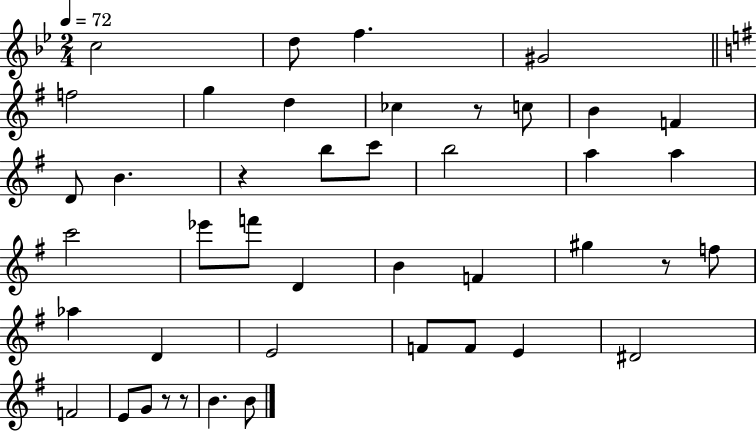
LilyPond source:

{
  \clef treble
  \numericTimeSignature
  \time 2/4
  \key bes \major
  \tempo 4 = 72
  c''2 | d''8 f''4. | gis'2 | \bar "||" \break \key g \major f''2 | g''4 d''4 | ces''4 r8 c''8 | b'4 f'4 | \break d'8 b'4. | r4 b''8 c'''8 | b''2 | a''4 a''4 | \break c'''2 | ees'''8 f'''8 d'4 | b'4 f'4 | gis''4 r8 f''8 | \break aes''4 d'4 | e'2 | f'8 f'8 e'4 | dis'2 | \break f'2 | e'8 g'8 r8 r8 | b'4. b'8 | \bar "|."
}